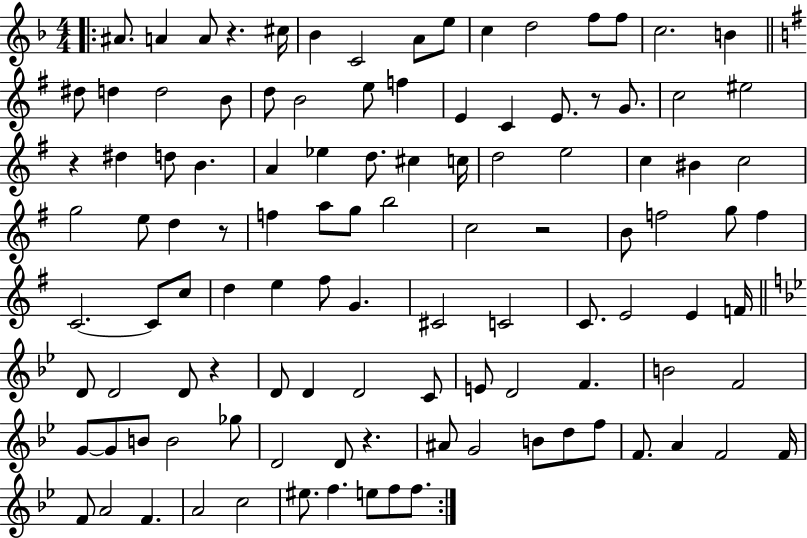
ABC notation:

X:1
T:
M:4/4
L:1/8
K:F
|: ^A3/2 =A2 =A z3 ^c/2 | B2 C4 A e | c2 d4 f f | c6 =B2 ||
K:G
^d =d2 =d4 B | d B4 e =f2 | E2 C2 E3/2 z G3/2 | c4 ^e4 |
z2 ^d2 =d B3 | A2 _e2 d3/2 ^c2 =c/2 | d4 e4 | c2 ^B2 c4 |
g4 e d2 z | =f2 a g b4 | c4 z4 | B =f4 g =f2 |
C6- C c | d2 e2 f G3 | ^C4 =C4 | C3/2 E4 E2 =F/2 ||
K:Gm
D D4 D z2 | D D2 D4 C | =E D4 F3 | =B4 F4 |
G- G =B =B4 _g | D4 D z3 | ^A G4 =B d f | F3/2 A2 F4 F/2 |
F A4 F3 | A4 c4 | ^e3/2 f3 =e f f3/2 :|